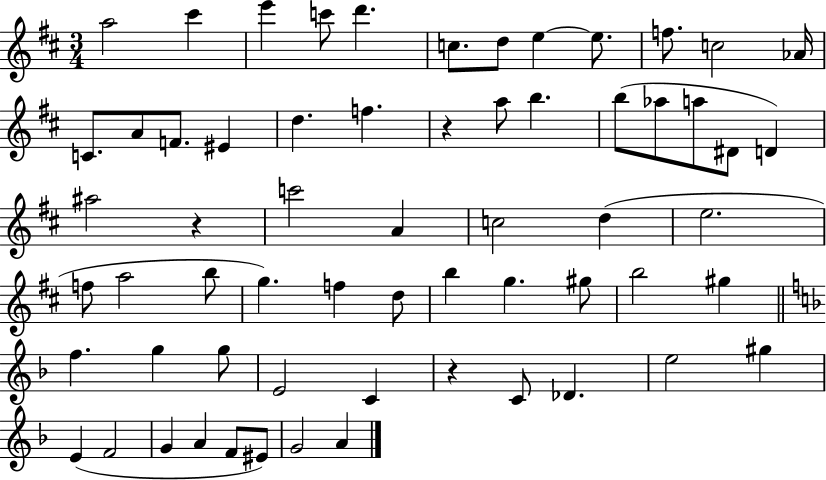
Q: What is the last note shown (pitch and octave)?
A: A4